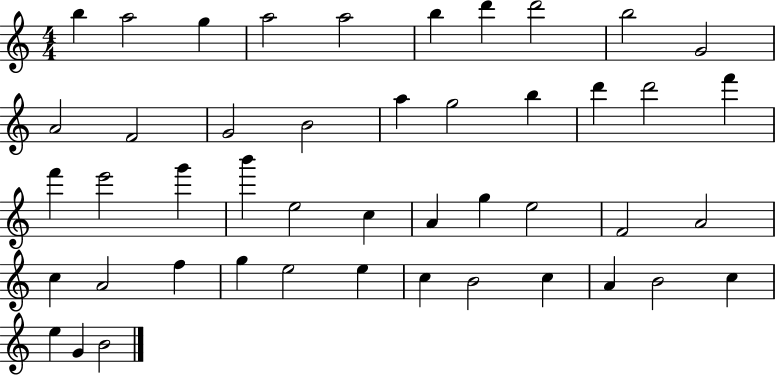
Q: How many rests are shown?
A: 0